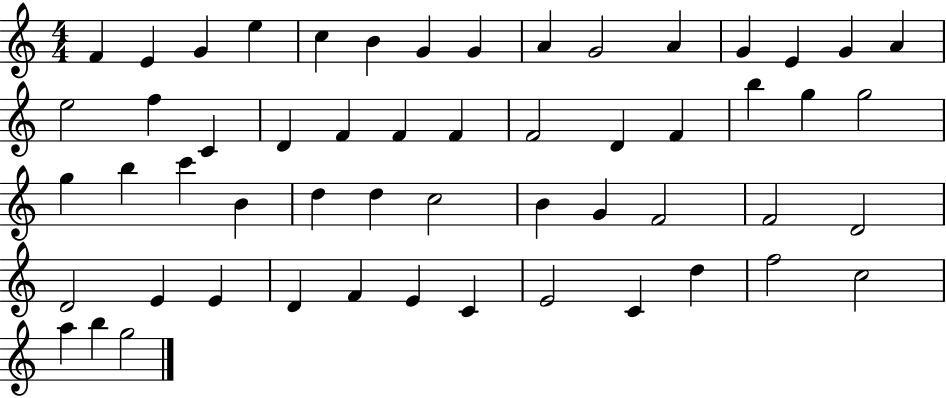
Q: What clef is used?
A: treble